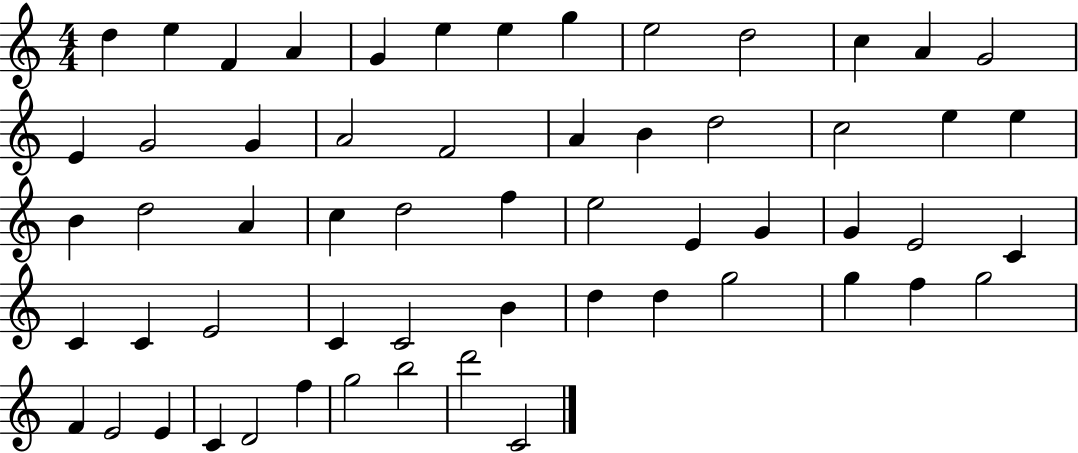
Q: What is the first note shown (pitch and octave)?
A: D5